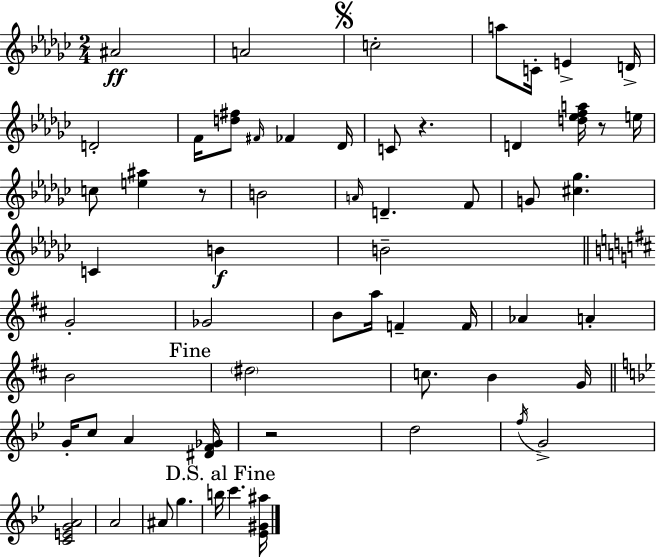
A#4/h A4/h C5/h A5/e C4/s E4/q D4/s D4/h F4/s [D5,F#5]/e {F#4/s} Fb4/q Db4/s C4/e R/q. D4/q [D5,Eb5,F5,A5]/s R/e E5/s C5/e [E5,A#5]/q R/e B4/h {A4/s} D4/q. F4/e G4/e [C#5,Gb5]/q. C4/q B4/q B4/h G4/h Gb4/h B4/e A5/s F4/q F4/s Ab4/q A4/q B4/h D#5/h C5/e. B4/q G4/s G4/s C5/e A4/q [D#4,F4,Gb4]/s R/h D5/h {F5/s} G4/h [C4,E4,G4,A4]/h A4/h A#4/e G5/q. B5/s C6/q. [Eb4,G#4,A#5]/s